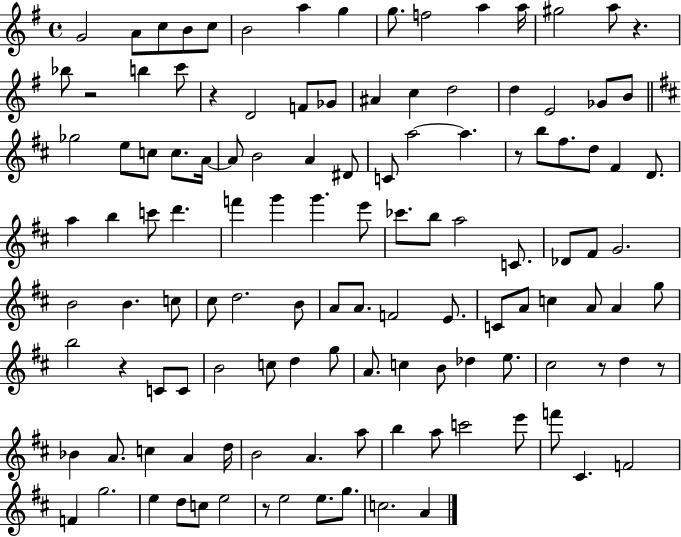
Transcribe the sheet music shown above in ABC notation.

X:1
T:
M:C
L:1/8
K:G
G4 A c B c | B4 a2 g2 | g3/2 =f4 a2 a/2 | ^g4 a z3 |
_b z4 =b2 c' | z2 D4 =F _G | ^A2 c2 d4 | d2 E4 _G B ||
K:D
_g4 e =c =c3/2 A/2- | A B4 A2 ^D | =C a4- a3 | z b f3/2 d F2 D3/2 |
a2 b2 =c' d'3 | =f'2 g'2 g'3 e' | _c'3/2 b a4 =C3/2 | _D F G6 |
B4 B3 =c | c d6 B | A A3/2 =F4 E3/2 | =C A =c2 A A2 g |
b4 z2 =C =C | B4 =c d2 g | A3/2 =c2 B _d2 e3/2 | c4 z d2 z |
_B2 A3/2 =c2 A2 d/2 | B4 A3 a | b2 a =c'4 e' | =f' C3 =F4 |
=F2 g6 | e2 d =c e4 | z e4 e3/2 g3/2 | =c6 A2 |]